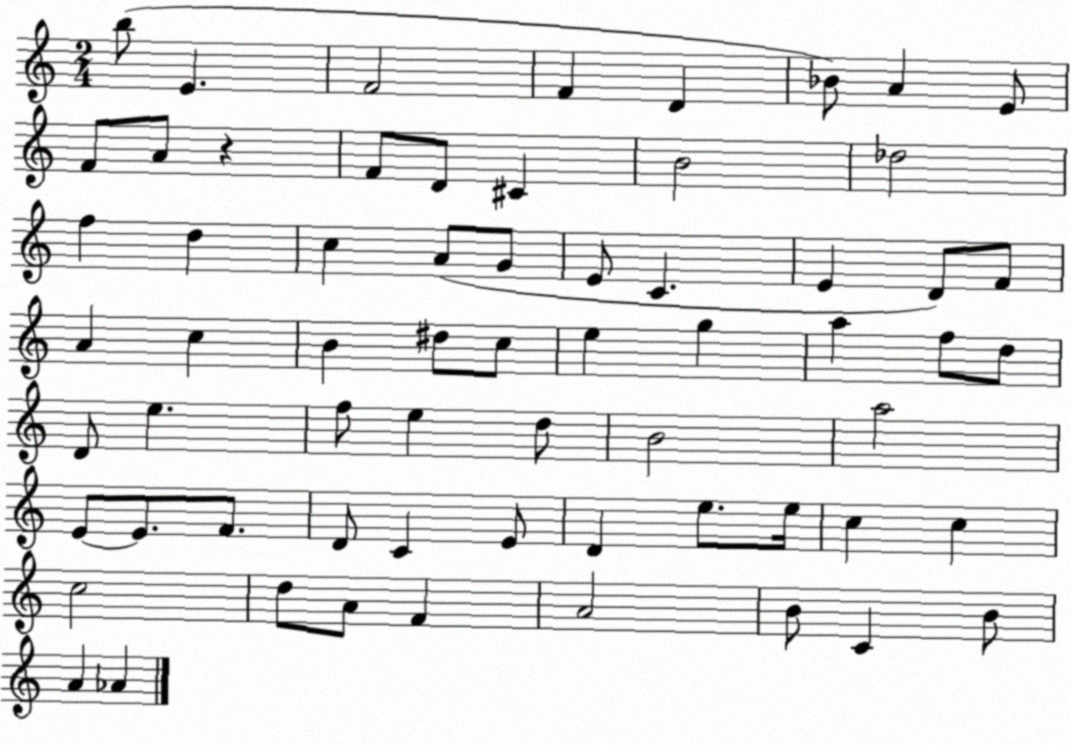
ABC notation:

X:1
T:
M:2/4
L:1/8
K:C
(b E3 | F4 | F2 D2 | _B) A2 E |
F A z2 | F D ^C2 | B4 | _d4 |
f2 d2 | c2 (A G | E C3 | E2 D) F |
A2 c2 | B2 ^d c | e2 g2 | a2 f d |
D e3 | f e2 d | B4 | a4 |
E- E3/2 F3/2 | D C2 E | D2 e3/2 e/2 | c2 c2 |
c4 | d A F2 | A4 | B C2 B |
A2 _A2 |]